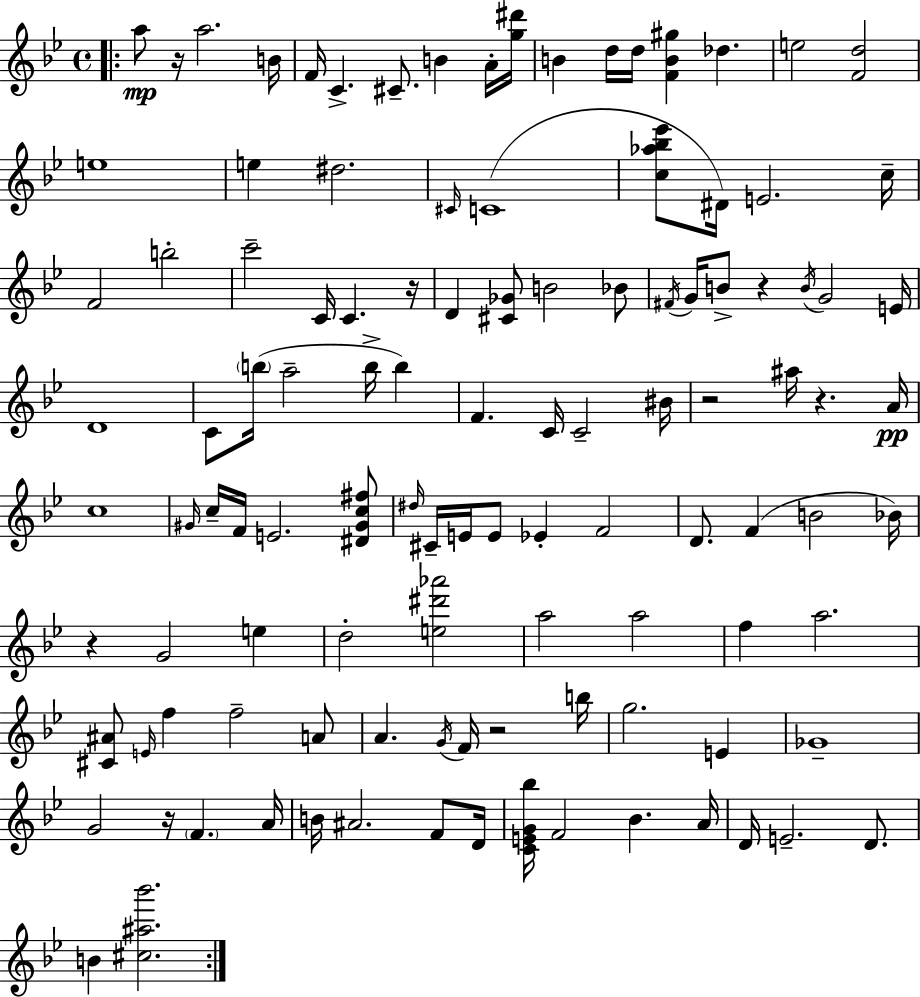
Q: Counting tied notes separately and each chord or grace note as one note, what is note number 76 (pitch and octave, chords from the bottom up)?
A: A5